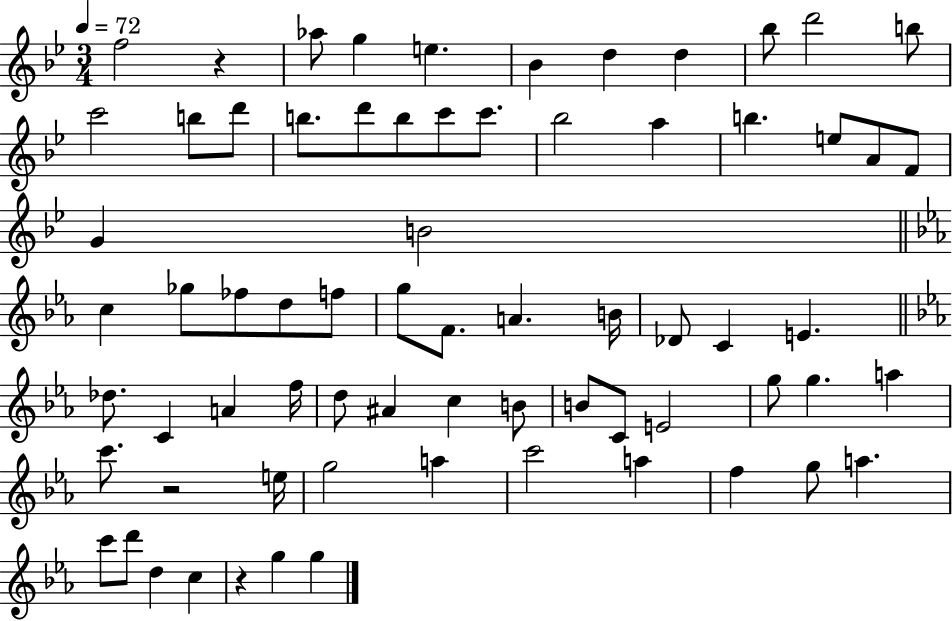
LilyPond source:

{
  \clef treble
  \numericTimeSignature
  \time 3/4
  \key bes \major
  \tempo 4 = 72
  f''2 r4 | aes''8 g''4 e''4. | bes'4 d''4 d''4 | bes''8 d'''2 b''8 | \break c'''2 b''8 d'''8 | b''8. d'''8 b''8 c'''8 c'''8. | bes''2 a''4 | b''4. e''8 a'8 f'8 | \break g'4 b'2 | \bar "||" \break \key c \minor c''4 ges''8 fes''8 d''8 f''8 | g''8 f'8. a'4. b'16 | des'8 c'4 e'4. | \bar "||" \break \key ees \major des''8. c'4 a'4 f''16 | d''8 ais'4 c''4 b'8 | b'8 c'8 e'2 | g''8 g''4. a''4 | \break c'''8. r2 e''16 | g''2 a''4 | c'''2 a''4 | f''4 g''8 a''4. | \break c'''8 d'''8 d''4 c''4 | r4 g''4 g''4 | \bar "|."
}